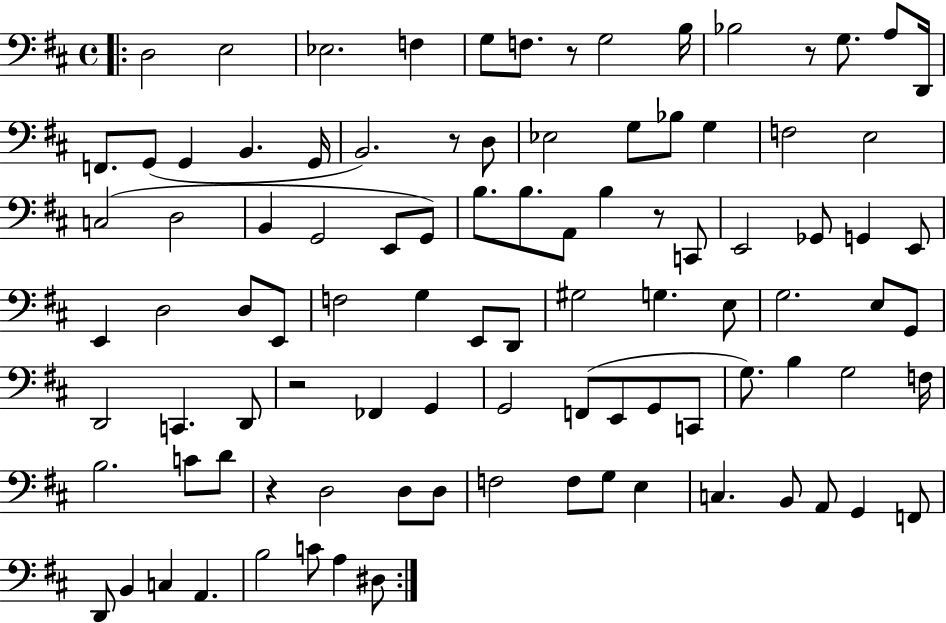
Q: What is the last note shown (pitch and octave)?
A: D#3